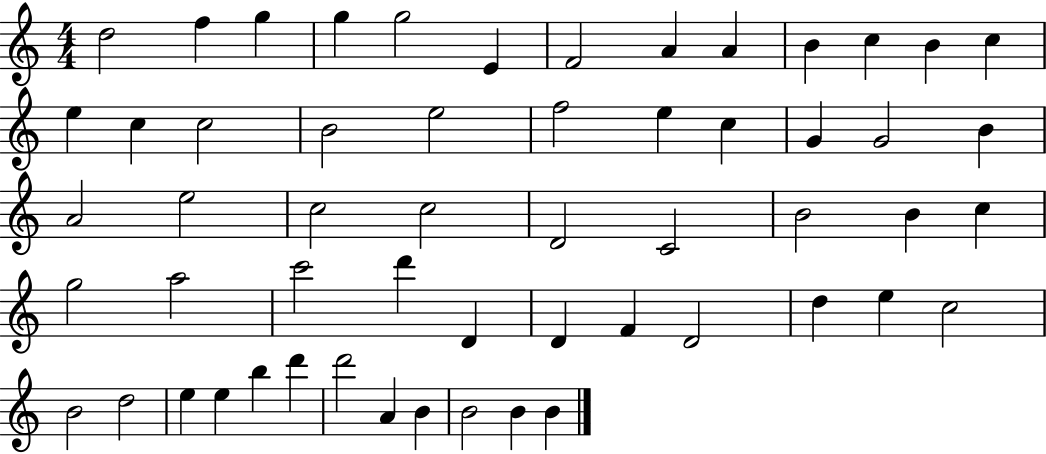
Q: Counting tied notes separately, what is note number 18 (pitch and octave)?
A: E5